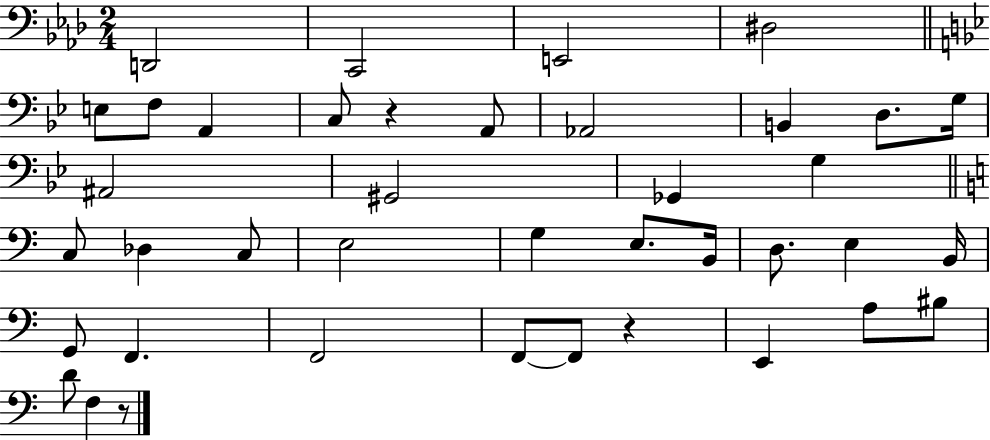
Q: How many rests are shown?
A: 3